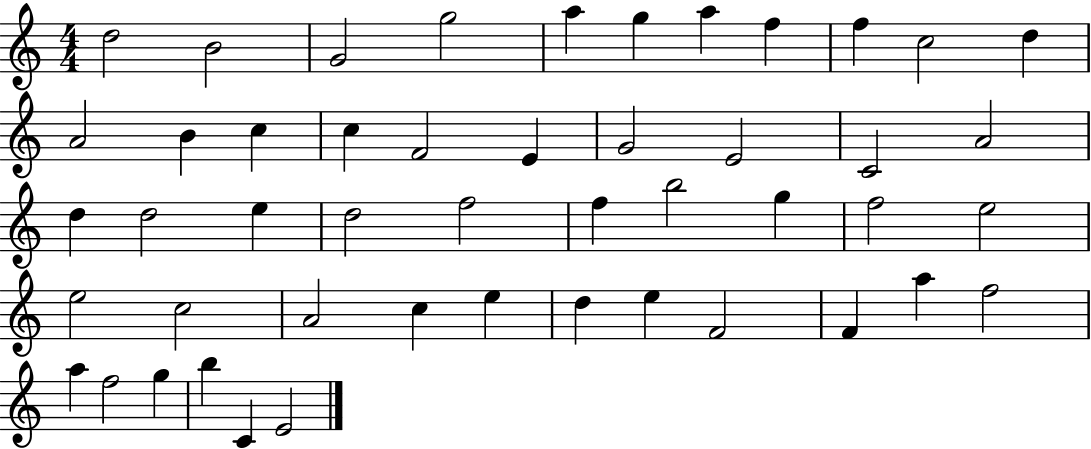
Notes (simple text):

D5/h B4/h G4/h G5/h A5/q G5/q A5/q F5/q F5/q C5/h D5/q A4/h B4/q C5/q C5/q F4/h E4/q G4/h E4/h C4/h A4/h D5/q D5/h E5/q D5/h F5/h F5/q B5/h G5/q F5/h E5/h E5/h C5/h A4/h C5/q E5/q D5/q E5/q F4/h F4/q A5/q F5/h A5/q F5/h G5/q B5/q C4/q E4/h